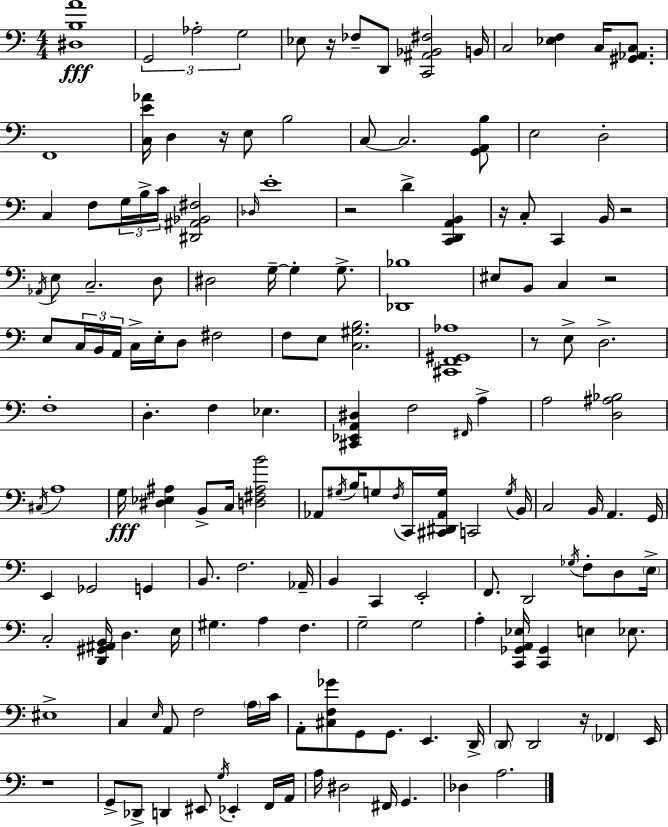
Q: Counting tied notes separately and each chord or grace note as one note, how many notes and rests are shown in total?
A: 162